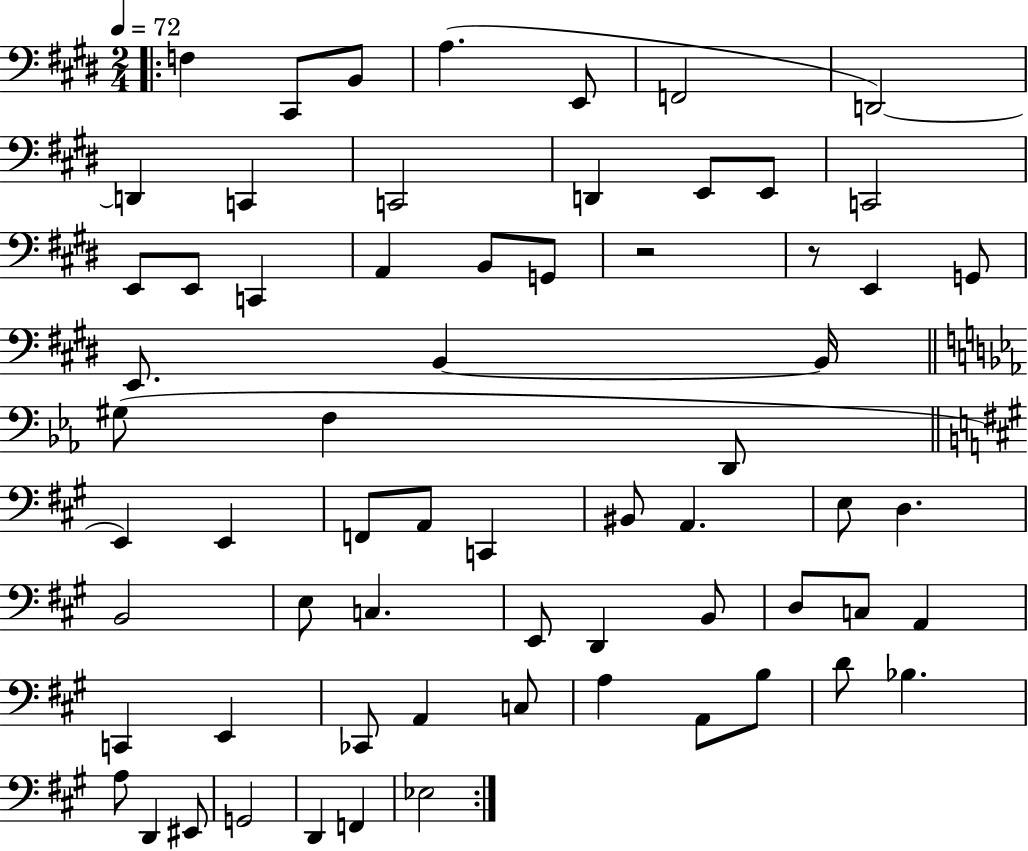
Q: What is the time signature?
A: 2/4